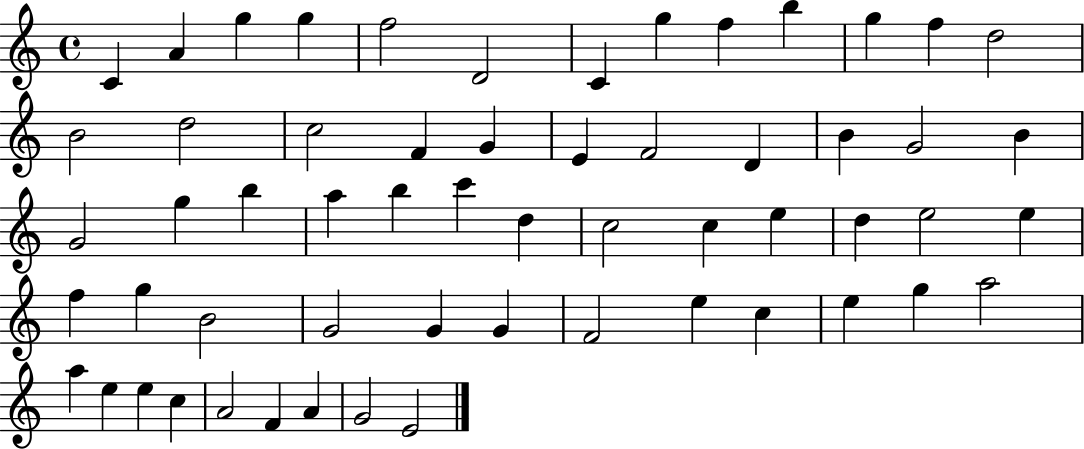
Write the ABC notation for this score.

X:1
T:
M:C
L:1/8
K:C
C2 A2 g2 g2 | f4 D4 | C2 g2 f2 b2 | g2 f2 d4 |
B4 d4 | c4 F2 G2 | E2 F4 D2 | B2 G4 B2 |
G4 g2 b2 | a2 b2 c'2 d2 | c4 c2 e2 | d2 e4 e2 |
f2 g2 B4 | G4 G2 G2 | F4 e2 c2 | e2 g2 a4 |
a2 e2 e2 c2 | A4 F2 A2 | G4 E4 |]